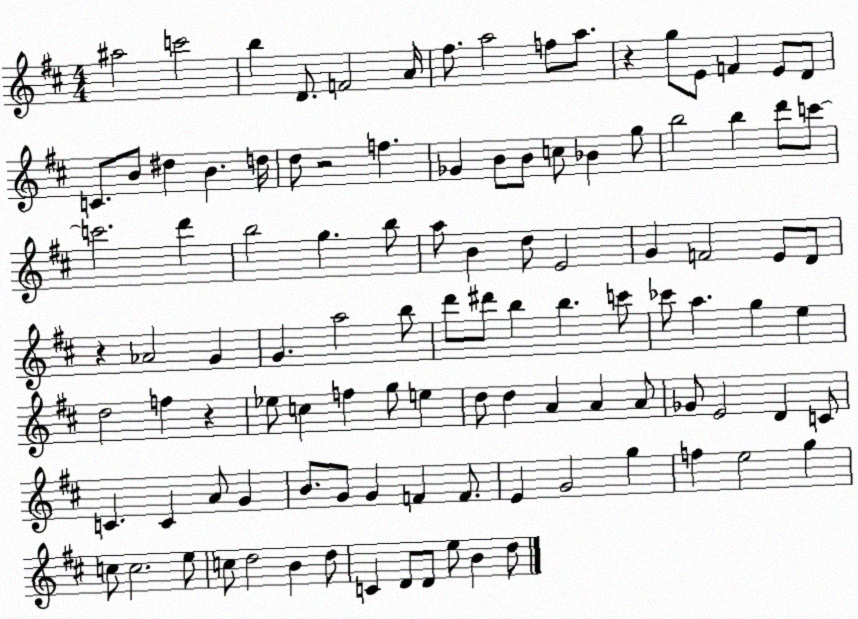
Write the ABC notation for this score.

X:1
T:
M:4/4
L:1/8
K:D
^a4 =c'4 | b2 D3/2 =F4 A/2 | f3/2 a4 =f a3/2 | z2 g E =F2 E D |
=C3/2 B ^d2 B3 =d/2 | d z4 =f3 | _G2 B B =c _B2 =g | b4 b2 d' =c'- |
=c'6 d'2 | b4 g3 b | a B2 d E4 | G2 =F4 E D |
z2 _A4 G2 | G3 a4 b | d' ^d' b2 b3 =c' | _c' a3 g2 e2 |
d4 =f2 z2 | _e =c2 =f2 g =e2 | d d2 A2 A2 A | _G E4 D2 =C |
=C3 =C2 A G2 | B3/2 G G2 =F2 =F3/2 | E2 G4 g2 | =f2 e4 g2 |
=c =c6 e | =c d4 B2 d | =C2 D D e B2 d |]